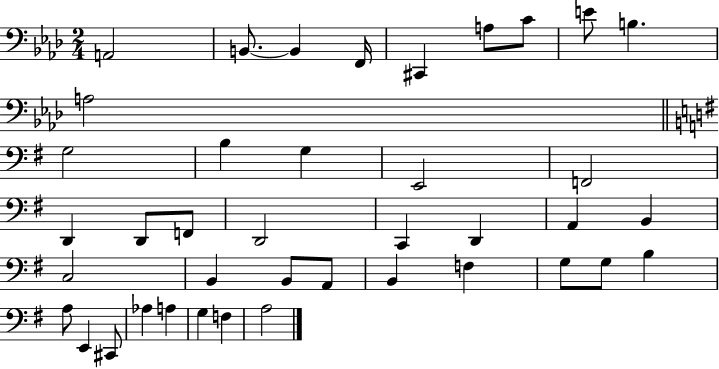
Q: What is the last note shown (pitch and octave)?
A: A3